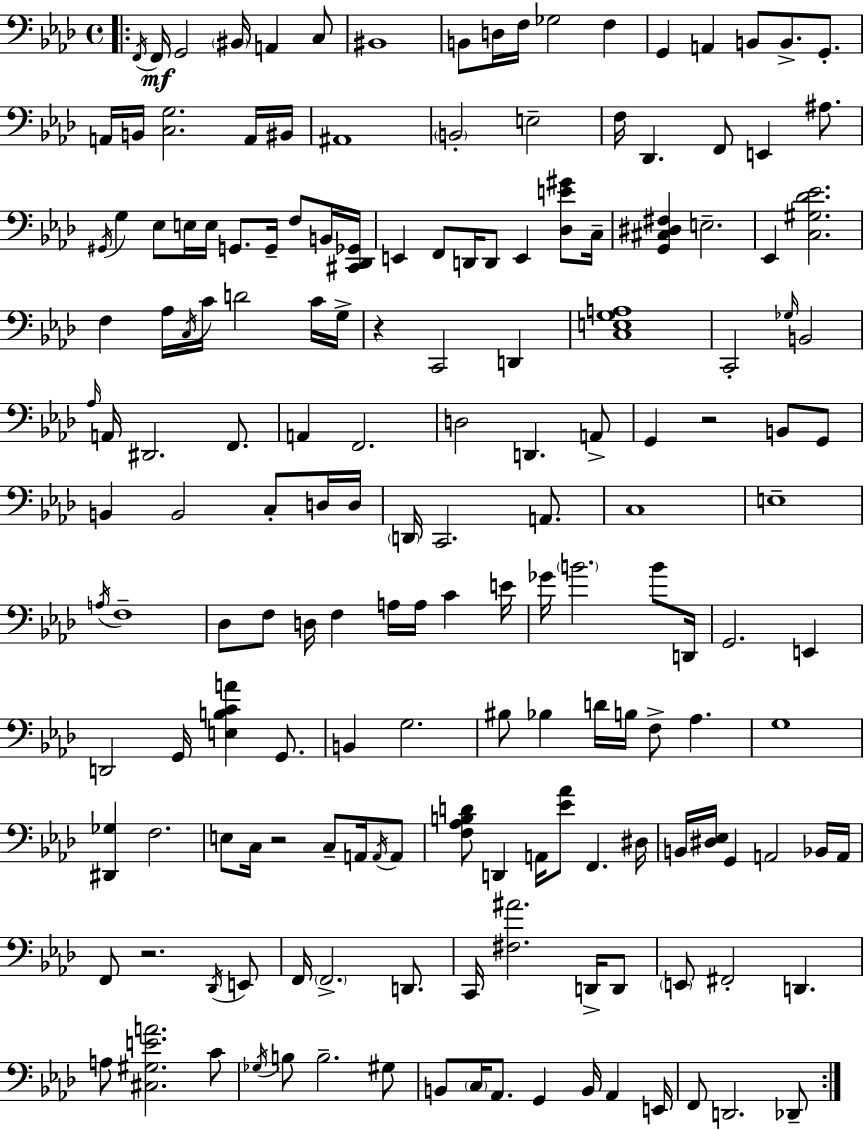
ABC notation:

X:1
T:
M:C
L:1/8
K:Fm clef=bass
|: {/F,,/2} !mf!F,,/2 G,,4 ^B,,/2 =A,,2 C, | ^B,,8 | =B,, =D,/2 F,/2 _G,4 F,2 | G,,2 =A,,2 =B,, !accent!=B,,3/2 .G,,3/2 |
=A,,/2 =B,,/2 [C,G,]6 =A,,/2 ^B,,/2 | ^A,,8 | .=B,,4 !tenuto!=E,4 | F,/2 D,,3 F,, =E,,2 ^A,3/2 |
{/^G,,/2} =G,2 E, =E,/2 =E,/2 =G,,3/2 !tenuto!=G,,/2 F, =B,,/2 [^C,,D,,_G,,]/2 | =E,,2 F,, =D,,/2 =D,, =E,,2 [_D,=E^G] !tenuto!C,/2 | [G,,^C,^D,^F,]2 !tenuto!=E,6 | E,,2 [C,^G,DE]6 |
F,2 A,/2 {/C,/2} C/2 =D4 C/2 !accent!G,/2 | z2 C,,4 =D,,2 | [C,=E,G,=A,]8 | .C,,4 {_G,/2} =B,,4 |
{A,/2} =A,,/2 ^D,,6 F,,3/2 | =A,,2 F,,6 | =D,4 =D,,3 !accent!=A,, | G,,2 z4 =B,, G,, |
=B,,2 =B,,4 .C, =D,/2 =D,/2 | =D,,/2 C,,6 =A,,3/2 | C,8 | !tenuto!=E,8 |
{/=A,/2} !tenuto!F,8 | D, F, =D,/2 F,2 =A,/2 =A,/2 C2 =E/2 | _G/2 =B6 =B =D,,/2 | G,,6 =E,,2 |
=D,,4 G,,/2 [=E,=B,C=A]2 G,,3/2 | =B,,2 G,6 | ^B, _B,2 =D/2 =B,/2 !accent!F, A,3 | G,8 |
[^D,,_G,]2 F,6 | =E, C,/2 z4 !tenuto!C, =A,,/2 {/=A,,/2} =A,, | [F,A,=B,=D] =D,,2 =A,,/2 [E_A] F,,3 ^D,/2 | =B,,/2 [^D,E,]/2 G,,2 =A,,4 _B,,/2 =A,,/2 |
F,, z6 {/D,,/2} =E,, | F,,/2 !accent!F,,6 =D,,3/2 | C,,/2 [^F,^A]6 !accent!=D,,/2 =D,, | =E,, .^F,,4 =D,,3 |
=A, [^C,^G,=E=A]6 =C | {/_G,/2} =B, !tenuto!=B,6 ^G, | =B,, C,/2 A,,3/2 G,,2 =B,,/2 A,,2 =E,,/2 | F,, =D,,6 !tenuto!_D,, :|